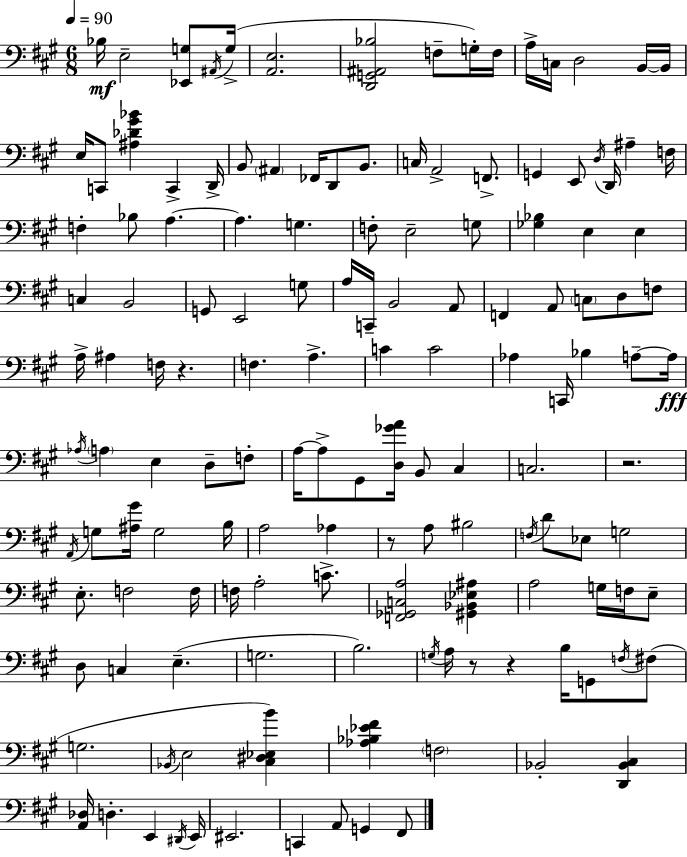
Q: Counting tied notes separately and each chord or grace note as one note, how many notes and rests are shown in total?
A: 142